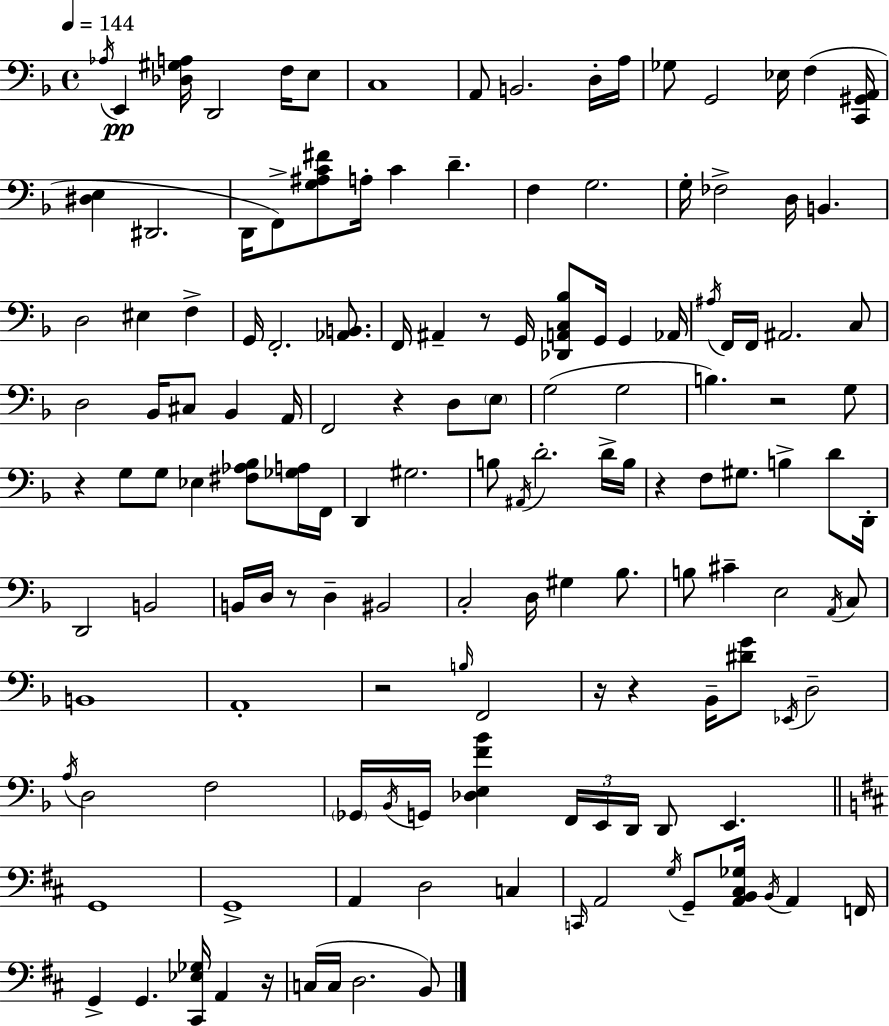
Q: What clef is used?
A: bass